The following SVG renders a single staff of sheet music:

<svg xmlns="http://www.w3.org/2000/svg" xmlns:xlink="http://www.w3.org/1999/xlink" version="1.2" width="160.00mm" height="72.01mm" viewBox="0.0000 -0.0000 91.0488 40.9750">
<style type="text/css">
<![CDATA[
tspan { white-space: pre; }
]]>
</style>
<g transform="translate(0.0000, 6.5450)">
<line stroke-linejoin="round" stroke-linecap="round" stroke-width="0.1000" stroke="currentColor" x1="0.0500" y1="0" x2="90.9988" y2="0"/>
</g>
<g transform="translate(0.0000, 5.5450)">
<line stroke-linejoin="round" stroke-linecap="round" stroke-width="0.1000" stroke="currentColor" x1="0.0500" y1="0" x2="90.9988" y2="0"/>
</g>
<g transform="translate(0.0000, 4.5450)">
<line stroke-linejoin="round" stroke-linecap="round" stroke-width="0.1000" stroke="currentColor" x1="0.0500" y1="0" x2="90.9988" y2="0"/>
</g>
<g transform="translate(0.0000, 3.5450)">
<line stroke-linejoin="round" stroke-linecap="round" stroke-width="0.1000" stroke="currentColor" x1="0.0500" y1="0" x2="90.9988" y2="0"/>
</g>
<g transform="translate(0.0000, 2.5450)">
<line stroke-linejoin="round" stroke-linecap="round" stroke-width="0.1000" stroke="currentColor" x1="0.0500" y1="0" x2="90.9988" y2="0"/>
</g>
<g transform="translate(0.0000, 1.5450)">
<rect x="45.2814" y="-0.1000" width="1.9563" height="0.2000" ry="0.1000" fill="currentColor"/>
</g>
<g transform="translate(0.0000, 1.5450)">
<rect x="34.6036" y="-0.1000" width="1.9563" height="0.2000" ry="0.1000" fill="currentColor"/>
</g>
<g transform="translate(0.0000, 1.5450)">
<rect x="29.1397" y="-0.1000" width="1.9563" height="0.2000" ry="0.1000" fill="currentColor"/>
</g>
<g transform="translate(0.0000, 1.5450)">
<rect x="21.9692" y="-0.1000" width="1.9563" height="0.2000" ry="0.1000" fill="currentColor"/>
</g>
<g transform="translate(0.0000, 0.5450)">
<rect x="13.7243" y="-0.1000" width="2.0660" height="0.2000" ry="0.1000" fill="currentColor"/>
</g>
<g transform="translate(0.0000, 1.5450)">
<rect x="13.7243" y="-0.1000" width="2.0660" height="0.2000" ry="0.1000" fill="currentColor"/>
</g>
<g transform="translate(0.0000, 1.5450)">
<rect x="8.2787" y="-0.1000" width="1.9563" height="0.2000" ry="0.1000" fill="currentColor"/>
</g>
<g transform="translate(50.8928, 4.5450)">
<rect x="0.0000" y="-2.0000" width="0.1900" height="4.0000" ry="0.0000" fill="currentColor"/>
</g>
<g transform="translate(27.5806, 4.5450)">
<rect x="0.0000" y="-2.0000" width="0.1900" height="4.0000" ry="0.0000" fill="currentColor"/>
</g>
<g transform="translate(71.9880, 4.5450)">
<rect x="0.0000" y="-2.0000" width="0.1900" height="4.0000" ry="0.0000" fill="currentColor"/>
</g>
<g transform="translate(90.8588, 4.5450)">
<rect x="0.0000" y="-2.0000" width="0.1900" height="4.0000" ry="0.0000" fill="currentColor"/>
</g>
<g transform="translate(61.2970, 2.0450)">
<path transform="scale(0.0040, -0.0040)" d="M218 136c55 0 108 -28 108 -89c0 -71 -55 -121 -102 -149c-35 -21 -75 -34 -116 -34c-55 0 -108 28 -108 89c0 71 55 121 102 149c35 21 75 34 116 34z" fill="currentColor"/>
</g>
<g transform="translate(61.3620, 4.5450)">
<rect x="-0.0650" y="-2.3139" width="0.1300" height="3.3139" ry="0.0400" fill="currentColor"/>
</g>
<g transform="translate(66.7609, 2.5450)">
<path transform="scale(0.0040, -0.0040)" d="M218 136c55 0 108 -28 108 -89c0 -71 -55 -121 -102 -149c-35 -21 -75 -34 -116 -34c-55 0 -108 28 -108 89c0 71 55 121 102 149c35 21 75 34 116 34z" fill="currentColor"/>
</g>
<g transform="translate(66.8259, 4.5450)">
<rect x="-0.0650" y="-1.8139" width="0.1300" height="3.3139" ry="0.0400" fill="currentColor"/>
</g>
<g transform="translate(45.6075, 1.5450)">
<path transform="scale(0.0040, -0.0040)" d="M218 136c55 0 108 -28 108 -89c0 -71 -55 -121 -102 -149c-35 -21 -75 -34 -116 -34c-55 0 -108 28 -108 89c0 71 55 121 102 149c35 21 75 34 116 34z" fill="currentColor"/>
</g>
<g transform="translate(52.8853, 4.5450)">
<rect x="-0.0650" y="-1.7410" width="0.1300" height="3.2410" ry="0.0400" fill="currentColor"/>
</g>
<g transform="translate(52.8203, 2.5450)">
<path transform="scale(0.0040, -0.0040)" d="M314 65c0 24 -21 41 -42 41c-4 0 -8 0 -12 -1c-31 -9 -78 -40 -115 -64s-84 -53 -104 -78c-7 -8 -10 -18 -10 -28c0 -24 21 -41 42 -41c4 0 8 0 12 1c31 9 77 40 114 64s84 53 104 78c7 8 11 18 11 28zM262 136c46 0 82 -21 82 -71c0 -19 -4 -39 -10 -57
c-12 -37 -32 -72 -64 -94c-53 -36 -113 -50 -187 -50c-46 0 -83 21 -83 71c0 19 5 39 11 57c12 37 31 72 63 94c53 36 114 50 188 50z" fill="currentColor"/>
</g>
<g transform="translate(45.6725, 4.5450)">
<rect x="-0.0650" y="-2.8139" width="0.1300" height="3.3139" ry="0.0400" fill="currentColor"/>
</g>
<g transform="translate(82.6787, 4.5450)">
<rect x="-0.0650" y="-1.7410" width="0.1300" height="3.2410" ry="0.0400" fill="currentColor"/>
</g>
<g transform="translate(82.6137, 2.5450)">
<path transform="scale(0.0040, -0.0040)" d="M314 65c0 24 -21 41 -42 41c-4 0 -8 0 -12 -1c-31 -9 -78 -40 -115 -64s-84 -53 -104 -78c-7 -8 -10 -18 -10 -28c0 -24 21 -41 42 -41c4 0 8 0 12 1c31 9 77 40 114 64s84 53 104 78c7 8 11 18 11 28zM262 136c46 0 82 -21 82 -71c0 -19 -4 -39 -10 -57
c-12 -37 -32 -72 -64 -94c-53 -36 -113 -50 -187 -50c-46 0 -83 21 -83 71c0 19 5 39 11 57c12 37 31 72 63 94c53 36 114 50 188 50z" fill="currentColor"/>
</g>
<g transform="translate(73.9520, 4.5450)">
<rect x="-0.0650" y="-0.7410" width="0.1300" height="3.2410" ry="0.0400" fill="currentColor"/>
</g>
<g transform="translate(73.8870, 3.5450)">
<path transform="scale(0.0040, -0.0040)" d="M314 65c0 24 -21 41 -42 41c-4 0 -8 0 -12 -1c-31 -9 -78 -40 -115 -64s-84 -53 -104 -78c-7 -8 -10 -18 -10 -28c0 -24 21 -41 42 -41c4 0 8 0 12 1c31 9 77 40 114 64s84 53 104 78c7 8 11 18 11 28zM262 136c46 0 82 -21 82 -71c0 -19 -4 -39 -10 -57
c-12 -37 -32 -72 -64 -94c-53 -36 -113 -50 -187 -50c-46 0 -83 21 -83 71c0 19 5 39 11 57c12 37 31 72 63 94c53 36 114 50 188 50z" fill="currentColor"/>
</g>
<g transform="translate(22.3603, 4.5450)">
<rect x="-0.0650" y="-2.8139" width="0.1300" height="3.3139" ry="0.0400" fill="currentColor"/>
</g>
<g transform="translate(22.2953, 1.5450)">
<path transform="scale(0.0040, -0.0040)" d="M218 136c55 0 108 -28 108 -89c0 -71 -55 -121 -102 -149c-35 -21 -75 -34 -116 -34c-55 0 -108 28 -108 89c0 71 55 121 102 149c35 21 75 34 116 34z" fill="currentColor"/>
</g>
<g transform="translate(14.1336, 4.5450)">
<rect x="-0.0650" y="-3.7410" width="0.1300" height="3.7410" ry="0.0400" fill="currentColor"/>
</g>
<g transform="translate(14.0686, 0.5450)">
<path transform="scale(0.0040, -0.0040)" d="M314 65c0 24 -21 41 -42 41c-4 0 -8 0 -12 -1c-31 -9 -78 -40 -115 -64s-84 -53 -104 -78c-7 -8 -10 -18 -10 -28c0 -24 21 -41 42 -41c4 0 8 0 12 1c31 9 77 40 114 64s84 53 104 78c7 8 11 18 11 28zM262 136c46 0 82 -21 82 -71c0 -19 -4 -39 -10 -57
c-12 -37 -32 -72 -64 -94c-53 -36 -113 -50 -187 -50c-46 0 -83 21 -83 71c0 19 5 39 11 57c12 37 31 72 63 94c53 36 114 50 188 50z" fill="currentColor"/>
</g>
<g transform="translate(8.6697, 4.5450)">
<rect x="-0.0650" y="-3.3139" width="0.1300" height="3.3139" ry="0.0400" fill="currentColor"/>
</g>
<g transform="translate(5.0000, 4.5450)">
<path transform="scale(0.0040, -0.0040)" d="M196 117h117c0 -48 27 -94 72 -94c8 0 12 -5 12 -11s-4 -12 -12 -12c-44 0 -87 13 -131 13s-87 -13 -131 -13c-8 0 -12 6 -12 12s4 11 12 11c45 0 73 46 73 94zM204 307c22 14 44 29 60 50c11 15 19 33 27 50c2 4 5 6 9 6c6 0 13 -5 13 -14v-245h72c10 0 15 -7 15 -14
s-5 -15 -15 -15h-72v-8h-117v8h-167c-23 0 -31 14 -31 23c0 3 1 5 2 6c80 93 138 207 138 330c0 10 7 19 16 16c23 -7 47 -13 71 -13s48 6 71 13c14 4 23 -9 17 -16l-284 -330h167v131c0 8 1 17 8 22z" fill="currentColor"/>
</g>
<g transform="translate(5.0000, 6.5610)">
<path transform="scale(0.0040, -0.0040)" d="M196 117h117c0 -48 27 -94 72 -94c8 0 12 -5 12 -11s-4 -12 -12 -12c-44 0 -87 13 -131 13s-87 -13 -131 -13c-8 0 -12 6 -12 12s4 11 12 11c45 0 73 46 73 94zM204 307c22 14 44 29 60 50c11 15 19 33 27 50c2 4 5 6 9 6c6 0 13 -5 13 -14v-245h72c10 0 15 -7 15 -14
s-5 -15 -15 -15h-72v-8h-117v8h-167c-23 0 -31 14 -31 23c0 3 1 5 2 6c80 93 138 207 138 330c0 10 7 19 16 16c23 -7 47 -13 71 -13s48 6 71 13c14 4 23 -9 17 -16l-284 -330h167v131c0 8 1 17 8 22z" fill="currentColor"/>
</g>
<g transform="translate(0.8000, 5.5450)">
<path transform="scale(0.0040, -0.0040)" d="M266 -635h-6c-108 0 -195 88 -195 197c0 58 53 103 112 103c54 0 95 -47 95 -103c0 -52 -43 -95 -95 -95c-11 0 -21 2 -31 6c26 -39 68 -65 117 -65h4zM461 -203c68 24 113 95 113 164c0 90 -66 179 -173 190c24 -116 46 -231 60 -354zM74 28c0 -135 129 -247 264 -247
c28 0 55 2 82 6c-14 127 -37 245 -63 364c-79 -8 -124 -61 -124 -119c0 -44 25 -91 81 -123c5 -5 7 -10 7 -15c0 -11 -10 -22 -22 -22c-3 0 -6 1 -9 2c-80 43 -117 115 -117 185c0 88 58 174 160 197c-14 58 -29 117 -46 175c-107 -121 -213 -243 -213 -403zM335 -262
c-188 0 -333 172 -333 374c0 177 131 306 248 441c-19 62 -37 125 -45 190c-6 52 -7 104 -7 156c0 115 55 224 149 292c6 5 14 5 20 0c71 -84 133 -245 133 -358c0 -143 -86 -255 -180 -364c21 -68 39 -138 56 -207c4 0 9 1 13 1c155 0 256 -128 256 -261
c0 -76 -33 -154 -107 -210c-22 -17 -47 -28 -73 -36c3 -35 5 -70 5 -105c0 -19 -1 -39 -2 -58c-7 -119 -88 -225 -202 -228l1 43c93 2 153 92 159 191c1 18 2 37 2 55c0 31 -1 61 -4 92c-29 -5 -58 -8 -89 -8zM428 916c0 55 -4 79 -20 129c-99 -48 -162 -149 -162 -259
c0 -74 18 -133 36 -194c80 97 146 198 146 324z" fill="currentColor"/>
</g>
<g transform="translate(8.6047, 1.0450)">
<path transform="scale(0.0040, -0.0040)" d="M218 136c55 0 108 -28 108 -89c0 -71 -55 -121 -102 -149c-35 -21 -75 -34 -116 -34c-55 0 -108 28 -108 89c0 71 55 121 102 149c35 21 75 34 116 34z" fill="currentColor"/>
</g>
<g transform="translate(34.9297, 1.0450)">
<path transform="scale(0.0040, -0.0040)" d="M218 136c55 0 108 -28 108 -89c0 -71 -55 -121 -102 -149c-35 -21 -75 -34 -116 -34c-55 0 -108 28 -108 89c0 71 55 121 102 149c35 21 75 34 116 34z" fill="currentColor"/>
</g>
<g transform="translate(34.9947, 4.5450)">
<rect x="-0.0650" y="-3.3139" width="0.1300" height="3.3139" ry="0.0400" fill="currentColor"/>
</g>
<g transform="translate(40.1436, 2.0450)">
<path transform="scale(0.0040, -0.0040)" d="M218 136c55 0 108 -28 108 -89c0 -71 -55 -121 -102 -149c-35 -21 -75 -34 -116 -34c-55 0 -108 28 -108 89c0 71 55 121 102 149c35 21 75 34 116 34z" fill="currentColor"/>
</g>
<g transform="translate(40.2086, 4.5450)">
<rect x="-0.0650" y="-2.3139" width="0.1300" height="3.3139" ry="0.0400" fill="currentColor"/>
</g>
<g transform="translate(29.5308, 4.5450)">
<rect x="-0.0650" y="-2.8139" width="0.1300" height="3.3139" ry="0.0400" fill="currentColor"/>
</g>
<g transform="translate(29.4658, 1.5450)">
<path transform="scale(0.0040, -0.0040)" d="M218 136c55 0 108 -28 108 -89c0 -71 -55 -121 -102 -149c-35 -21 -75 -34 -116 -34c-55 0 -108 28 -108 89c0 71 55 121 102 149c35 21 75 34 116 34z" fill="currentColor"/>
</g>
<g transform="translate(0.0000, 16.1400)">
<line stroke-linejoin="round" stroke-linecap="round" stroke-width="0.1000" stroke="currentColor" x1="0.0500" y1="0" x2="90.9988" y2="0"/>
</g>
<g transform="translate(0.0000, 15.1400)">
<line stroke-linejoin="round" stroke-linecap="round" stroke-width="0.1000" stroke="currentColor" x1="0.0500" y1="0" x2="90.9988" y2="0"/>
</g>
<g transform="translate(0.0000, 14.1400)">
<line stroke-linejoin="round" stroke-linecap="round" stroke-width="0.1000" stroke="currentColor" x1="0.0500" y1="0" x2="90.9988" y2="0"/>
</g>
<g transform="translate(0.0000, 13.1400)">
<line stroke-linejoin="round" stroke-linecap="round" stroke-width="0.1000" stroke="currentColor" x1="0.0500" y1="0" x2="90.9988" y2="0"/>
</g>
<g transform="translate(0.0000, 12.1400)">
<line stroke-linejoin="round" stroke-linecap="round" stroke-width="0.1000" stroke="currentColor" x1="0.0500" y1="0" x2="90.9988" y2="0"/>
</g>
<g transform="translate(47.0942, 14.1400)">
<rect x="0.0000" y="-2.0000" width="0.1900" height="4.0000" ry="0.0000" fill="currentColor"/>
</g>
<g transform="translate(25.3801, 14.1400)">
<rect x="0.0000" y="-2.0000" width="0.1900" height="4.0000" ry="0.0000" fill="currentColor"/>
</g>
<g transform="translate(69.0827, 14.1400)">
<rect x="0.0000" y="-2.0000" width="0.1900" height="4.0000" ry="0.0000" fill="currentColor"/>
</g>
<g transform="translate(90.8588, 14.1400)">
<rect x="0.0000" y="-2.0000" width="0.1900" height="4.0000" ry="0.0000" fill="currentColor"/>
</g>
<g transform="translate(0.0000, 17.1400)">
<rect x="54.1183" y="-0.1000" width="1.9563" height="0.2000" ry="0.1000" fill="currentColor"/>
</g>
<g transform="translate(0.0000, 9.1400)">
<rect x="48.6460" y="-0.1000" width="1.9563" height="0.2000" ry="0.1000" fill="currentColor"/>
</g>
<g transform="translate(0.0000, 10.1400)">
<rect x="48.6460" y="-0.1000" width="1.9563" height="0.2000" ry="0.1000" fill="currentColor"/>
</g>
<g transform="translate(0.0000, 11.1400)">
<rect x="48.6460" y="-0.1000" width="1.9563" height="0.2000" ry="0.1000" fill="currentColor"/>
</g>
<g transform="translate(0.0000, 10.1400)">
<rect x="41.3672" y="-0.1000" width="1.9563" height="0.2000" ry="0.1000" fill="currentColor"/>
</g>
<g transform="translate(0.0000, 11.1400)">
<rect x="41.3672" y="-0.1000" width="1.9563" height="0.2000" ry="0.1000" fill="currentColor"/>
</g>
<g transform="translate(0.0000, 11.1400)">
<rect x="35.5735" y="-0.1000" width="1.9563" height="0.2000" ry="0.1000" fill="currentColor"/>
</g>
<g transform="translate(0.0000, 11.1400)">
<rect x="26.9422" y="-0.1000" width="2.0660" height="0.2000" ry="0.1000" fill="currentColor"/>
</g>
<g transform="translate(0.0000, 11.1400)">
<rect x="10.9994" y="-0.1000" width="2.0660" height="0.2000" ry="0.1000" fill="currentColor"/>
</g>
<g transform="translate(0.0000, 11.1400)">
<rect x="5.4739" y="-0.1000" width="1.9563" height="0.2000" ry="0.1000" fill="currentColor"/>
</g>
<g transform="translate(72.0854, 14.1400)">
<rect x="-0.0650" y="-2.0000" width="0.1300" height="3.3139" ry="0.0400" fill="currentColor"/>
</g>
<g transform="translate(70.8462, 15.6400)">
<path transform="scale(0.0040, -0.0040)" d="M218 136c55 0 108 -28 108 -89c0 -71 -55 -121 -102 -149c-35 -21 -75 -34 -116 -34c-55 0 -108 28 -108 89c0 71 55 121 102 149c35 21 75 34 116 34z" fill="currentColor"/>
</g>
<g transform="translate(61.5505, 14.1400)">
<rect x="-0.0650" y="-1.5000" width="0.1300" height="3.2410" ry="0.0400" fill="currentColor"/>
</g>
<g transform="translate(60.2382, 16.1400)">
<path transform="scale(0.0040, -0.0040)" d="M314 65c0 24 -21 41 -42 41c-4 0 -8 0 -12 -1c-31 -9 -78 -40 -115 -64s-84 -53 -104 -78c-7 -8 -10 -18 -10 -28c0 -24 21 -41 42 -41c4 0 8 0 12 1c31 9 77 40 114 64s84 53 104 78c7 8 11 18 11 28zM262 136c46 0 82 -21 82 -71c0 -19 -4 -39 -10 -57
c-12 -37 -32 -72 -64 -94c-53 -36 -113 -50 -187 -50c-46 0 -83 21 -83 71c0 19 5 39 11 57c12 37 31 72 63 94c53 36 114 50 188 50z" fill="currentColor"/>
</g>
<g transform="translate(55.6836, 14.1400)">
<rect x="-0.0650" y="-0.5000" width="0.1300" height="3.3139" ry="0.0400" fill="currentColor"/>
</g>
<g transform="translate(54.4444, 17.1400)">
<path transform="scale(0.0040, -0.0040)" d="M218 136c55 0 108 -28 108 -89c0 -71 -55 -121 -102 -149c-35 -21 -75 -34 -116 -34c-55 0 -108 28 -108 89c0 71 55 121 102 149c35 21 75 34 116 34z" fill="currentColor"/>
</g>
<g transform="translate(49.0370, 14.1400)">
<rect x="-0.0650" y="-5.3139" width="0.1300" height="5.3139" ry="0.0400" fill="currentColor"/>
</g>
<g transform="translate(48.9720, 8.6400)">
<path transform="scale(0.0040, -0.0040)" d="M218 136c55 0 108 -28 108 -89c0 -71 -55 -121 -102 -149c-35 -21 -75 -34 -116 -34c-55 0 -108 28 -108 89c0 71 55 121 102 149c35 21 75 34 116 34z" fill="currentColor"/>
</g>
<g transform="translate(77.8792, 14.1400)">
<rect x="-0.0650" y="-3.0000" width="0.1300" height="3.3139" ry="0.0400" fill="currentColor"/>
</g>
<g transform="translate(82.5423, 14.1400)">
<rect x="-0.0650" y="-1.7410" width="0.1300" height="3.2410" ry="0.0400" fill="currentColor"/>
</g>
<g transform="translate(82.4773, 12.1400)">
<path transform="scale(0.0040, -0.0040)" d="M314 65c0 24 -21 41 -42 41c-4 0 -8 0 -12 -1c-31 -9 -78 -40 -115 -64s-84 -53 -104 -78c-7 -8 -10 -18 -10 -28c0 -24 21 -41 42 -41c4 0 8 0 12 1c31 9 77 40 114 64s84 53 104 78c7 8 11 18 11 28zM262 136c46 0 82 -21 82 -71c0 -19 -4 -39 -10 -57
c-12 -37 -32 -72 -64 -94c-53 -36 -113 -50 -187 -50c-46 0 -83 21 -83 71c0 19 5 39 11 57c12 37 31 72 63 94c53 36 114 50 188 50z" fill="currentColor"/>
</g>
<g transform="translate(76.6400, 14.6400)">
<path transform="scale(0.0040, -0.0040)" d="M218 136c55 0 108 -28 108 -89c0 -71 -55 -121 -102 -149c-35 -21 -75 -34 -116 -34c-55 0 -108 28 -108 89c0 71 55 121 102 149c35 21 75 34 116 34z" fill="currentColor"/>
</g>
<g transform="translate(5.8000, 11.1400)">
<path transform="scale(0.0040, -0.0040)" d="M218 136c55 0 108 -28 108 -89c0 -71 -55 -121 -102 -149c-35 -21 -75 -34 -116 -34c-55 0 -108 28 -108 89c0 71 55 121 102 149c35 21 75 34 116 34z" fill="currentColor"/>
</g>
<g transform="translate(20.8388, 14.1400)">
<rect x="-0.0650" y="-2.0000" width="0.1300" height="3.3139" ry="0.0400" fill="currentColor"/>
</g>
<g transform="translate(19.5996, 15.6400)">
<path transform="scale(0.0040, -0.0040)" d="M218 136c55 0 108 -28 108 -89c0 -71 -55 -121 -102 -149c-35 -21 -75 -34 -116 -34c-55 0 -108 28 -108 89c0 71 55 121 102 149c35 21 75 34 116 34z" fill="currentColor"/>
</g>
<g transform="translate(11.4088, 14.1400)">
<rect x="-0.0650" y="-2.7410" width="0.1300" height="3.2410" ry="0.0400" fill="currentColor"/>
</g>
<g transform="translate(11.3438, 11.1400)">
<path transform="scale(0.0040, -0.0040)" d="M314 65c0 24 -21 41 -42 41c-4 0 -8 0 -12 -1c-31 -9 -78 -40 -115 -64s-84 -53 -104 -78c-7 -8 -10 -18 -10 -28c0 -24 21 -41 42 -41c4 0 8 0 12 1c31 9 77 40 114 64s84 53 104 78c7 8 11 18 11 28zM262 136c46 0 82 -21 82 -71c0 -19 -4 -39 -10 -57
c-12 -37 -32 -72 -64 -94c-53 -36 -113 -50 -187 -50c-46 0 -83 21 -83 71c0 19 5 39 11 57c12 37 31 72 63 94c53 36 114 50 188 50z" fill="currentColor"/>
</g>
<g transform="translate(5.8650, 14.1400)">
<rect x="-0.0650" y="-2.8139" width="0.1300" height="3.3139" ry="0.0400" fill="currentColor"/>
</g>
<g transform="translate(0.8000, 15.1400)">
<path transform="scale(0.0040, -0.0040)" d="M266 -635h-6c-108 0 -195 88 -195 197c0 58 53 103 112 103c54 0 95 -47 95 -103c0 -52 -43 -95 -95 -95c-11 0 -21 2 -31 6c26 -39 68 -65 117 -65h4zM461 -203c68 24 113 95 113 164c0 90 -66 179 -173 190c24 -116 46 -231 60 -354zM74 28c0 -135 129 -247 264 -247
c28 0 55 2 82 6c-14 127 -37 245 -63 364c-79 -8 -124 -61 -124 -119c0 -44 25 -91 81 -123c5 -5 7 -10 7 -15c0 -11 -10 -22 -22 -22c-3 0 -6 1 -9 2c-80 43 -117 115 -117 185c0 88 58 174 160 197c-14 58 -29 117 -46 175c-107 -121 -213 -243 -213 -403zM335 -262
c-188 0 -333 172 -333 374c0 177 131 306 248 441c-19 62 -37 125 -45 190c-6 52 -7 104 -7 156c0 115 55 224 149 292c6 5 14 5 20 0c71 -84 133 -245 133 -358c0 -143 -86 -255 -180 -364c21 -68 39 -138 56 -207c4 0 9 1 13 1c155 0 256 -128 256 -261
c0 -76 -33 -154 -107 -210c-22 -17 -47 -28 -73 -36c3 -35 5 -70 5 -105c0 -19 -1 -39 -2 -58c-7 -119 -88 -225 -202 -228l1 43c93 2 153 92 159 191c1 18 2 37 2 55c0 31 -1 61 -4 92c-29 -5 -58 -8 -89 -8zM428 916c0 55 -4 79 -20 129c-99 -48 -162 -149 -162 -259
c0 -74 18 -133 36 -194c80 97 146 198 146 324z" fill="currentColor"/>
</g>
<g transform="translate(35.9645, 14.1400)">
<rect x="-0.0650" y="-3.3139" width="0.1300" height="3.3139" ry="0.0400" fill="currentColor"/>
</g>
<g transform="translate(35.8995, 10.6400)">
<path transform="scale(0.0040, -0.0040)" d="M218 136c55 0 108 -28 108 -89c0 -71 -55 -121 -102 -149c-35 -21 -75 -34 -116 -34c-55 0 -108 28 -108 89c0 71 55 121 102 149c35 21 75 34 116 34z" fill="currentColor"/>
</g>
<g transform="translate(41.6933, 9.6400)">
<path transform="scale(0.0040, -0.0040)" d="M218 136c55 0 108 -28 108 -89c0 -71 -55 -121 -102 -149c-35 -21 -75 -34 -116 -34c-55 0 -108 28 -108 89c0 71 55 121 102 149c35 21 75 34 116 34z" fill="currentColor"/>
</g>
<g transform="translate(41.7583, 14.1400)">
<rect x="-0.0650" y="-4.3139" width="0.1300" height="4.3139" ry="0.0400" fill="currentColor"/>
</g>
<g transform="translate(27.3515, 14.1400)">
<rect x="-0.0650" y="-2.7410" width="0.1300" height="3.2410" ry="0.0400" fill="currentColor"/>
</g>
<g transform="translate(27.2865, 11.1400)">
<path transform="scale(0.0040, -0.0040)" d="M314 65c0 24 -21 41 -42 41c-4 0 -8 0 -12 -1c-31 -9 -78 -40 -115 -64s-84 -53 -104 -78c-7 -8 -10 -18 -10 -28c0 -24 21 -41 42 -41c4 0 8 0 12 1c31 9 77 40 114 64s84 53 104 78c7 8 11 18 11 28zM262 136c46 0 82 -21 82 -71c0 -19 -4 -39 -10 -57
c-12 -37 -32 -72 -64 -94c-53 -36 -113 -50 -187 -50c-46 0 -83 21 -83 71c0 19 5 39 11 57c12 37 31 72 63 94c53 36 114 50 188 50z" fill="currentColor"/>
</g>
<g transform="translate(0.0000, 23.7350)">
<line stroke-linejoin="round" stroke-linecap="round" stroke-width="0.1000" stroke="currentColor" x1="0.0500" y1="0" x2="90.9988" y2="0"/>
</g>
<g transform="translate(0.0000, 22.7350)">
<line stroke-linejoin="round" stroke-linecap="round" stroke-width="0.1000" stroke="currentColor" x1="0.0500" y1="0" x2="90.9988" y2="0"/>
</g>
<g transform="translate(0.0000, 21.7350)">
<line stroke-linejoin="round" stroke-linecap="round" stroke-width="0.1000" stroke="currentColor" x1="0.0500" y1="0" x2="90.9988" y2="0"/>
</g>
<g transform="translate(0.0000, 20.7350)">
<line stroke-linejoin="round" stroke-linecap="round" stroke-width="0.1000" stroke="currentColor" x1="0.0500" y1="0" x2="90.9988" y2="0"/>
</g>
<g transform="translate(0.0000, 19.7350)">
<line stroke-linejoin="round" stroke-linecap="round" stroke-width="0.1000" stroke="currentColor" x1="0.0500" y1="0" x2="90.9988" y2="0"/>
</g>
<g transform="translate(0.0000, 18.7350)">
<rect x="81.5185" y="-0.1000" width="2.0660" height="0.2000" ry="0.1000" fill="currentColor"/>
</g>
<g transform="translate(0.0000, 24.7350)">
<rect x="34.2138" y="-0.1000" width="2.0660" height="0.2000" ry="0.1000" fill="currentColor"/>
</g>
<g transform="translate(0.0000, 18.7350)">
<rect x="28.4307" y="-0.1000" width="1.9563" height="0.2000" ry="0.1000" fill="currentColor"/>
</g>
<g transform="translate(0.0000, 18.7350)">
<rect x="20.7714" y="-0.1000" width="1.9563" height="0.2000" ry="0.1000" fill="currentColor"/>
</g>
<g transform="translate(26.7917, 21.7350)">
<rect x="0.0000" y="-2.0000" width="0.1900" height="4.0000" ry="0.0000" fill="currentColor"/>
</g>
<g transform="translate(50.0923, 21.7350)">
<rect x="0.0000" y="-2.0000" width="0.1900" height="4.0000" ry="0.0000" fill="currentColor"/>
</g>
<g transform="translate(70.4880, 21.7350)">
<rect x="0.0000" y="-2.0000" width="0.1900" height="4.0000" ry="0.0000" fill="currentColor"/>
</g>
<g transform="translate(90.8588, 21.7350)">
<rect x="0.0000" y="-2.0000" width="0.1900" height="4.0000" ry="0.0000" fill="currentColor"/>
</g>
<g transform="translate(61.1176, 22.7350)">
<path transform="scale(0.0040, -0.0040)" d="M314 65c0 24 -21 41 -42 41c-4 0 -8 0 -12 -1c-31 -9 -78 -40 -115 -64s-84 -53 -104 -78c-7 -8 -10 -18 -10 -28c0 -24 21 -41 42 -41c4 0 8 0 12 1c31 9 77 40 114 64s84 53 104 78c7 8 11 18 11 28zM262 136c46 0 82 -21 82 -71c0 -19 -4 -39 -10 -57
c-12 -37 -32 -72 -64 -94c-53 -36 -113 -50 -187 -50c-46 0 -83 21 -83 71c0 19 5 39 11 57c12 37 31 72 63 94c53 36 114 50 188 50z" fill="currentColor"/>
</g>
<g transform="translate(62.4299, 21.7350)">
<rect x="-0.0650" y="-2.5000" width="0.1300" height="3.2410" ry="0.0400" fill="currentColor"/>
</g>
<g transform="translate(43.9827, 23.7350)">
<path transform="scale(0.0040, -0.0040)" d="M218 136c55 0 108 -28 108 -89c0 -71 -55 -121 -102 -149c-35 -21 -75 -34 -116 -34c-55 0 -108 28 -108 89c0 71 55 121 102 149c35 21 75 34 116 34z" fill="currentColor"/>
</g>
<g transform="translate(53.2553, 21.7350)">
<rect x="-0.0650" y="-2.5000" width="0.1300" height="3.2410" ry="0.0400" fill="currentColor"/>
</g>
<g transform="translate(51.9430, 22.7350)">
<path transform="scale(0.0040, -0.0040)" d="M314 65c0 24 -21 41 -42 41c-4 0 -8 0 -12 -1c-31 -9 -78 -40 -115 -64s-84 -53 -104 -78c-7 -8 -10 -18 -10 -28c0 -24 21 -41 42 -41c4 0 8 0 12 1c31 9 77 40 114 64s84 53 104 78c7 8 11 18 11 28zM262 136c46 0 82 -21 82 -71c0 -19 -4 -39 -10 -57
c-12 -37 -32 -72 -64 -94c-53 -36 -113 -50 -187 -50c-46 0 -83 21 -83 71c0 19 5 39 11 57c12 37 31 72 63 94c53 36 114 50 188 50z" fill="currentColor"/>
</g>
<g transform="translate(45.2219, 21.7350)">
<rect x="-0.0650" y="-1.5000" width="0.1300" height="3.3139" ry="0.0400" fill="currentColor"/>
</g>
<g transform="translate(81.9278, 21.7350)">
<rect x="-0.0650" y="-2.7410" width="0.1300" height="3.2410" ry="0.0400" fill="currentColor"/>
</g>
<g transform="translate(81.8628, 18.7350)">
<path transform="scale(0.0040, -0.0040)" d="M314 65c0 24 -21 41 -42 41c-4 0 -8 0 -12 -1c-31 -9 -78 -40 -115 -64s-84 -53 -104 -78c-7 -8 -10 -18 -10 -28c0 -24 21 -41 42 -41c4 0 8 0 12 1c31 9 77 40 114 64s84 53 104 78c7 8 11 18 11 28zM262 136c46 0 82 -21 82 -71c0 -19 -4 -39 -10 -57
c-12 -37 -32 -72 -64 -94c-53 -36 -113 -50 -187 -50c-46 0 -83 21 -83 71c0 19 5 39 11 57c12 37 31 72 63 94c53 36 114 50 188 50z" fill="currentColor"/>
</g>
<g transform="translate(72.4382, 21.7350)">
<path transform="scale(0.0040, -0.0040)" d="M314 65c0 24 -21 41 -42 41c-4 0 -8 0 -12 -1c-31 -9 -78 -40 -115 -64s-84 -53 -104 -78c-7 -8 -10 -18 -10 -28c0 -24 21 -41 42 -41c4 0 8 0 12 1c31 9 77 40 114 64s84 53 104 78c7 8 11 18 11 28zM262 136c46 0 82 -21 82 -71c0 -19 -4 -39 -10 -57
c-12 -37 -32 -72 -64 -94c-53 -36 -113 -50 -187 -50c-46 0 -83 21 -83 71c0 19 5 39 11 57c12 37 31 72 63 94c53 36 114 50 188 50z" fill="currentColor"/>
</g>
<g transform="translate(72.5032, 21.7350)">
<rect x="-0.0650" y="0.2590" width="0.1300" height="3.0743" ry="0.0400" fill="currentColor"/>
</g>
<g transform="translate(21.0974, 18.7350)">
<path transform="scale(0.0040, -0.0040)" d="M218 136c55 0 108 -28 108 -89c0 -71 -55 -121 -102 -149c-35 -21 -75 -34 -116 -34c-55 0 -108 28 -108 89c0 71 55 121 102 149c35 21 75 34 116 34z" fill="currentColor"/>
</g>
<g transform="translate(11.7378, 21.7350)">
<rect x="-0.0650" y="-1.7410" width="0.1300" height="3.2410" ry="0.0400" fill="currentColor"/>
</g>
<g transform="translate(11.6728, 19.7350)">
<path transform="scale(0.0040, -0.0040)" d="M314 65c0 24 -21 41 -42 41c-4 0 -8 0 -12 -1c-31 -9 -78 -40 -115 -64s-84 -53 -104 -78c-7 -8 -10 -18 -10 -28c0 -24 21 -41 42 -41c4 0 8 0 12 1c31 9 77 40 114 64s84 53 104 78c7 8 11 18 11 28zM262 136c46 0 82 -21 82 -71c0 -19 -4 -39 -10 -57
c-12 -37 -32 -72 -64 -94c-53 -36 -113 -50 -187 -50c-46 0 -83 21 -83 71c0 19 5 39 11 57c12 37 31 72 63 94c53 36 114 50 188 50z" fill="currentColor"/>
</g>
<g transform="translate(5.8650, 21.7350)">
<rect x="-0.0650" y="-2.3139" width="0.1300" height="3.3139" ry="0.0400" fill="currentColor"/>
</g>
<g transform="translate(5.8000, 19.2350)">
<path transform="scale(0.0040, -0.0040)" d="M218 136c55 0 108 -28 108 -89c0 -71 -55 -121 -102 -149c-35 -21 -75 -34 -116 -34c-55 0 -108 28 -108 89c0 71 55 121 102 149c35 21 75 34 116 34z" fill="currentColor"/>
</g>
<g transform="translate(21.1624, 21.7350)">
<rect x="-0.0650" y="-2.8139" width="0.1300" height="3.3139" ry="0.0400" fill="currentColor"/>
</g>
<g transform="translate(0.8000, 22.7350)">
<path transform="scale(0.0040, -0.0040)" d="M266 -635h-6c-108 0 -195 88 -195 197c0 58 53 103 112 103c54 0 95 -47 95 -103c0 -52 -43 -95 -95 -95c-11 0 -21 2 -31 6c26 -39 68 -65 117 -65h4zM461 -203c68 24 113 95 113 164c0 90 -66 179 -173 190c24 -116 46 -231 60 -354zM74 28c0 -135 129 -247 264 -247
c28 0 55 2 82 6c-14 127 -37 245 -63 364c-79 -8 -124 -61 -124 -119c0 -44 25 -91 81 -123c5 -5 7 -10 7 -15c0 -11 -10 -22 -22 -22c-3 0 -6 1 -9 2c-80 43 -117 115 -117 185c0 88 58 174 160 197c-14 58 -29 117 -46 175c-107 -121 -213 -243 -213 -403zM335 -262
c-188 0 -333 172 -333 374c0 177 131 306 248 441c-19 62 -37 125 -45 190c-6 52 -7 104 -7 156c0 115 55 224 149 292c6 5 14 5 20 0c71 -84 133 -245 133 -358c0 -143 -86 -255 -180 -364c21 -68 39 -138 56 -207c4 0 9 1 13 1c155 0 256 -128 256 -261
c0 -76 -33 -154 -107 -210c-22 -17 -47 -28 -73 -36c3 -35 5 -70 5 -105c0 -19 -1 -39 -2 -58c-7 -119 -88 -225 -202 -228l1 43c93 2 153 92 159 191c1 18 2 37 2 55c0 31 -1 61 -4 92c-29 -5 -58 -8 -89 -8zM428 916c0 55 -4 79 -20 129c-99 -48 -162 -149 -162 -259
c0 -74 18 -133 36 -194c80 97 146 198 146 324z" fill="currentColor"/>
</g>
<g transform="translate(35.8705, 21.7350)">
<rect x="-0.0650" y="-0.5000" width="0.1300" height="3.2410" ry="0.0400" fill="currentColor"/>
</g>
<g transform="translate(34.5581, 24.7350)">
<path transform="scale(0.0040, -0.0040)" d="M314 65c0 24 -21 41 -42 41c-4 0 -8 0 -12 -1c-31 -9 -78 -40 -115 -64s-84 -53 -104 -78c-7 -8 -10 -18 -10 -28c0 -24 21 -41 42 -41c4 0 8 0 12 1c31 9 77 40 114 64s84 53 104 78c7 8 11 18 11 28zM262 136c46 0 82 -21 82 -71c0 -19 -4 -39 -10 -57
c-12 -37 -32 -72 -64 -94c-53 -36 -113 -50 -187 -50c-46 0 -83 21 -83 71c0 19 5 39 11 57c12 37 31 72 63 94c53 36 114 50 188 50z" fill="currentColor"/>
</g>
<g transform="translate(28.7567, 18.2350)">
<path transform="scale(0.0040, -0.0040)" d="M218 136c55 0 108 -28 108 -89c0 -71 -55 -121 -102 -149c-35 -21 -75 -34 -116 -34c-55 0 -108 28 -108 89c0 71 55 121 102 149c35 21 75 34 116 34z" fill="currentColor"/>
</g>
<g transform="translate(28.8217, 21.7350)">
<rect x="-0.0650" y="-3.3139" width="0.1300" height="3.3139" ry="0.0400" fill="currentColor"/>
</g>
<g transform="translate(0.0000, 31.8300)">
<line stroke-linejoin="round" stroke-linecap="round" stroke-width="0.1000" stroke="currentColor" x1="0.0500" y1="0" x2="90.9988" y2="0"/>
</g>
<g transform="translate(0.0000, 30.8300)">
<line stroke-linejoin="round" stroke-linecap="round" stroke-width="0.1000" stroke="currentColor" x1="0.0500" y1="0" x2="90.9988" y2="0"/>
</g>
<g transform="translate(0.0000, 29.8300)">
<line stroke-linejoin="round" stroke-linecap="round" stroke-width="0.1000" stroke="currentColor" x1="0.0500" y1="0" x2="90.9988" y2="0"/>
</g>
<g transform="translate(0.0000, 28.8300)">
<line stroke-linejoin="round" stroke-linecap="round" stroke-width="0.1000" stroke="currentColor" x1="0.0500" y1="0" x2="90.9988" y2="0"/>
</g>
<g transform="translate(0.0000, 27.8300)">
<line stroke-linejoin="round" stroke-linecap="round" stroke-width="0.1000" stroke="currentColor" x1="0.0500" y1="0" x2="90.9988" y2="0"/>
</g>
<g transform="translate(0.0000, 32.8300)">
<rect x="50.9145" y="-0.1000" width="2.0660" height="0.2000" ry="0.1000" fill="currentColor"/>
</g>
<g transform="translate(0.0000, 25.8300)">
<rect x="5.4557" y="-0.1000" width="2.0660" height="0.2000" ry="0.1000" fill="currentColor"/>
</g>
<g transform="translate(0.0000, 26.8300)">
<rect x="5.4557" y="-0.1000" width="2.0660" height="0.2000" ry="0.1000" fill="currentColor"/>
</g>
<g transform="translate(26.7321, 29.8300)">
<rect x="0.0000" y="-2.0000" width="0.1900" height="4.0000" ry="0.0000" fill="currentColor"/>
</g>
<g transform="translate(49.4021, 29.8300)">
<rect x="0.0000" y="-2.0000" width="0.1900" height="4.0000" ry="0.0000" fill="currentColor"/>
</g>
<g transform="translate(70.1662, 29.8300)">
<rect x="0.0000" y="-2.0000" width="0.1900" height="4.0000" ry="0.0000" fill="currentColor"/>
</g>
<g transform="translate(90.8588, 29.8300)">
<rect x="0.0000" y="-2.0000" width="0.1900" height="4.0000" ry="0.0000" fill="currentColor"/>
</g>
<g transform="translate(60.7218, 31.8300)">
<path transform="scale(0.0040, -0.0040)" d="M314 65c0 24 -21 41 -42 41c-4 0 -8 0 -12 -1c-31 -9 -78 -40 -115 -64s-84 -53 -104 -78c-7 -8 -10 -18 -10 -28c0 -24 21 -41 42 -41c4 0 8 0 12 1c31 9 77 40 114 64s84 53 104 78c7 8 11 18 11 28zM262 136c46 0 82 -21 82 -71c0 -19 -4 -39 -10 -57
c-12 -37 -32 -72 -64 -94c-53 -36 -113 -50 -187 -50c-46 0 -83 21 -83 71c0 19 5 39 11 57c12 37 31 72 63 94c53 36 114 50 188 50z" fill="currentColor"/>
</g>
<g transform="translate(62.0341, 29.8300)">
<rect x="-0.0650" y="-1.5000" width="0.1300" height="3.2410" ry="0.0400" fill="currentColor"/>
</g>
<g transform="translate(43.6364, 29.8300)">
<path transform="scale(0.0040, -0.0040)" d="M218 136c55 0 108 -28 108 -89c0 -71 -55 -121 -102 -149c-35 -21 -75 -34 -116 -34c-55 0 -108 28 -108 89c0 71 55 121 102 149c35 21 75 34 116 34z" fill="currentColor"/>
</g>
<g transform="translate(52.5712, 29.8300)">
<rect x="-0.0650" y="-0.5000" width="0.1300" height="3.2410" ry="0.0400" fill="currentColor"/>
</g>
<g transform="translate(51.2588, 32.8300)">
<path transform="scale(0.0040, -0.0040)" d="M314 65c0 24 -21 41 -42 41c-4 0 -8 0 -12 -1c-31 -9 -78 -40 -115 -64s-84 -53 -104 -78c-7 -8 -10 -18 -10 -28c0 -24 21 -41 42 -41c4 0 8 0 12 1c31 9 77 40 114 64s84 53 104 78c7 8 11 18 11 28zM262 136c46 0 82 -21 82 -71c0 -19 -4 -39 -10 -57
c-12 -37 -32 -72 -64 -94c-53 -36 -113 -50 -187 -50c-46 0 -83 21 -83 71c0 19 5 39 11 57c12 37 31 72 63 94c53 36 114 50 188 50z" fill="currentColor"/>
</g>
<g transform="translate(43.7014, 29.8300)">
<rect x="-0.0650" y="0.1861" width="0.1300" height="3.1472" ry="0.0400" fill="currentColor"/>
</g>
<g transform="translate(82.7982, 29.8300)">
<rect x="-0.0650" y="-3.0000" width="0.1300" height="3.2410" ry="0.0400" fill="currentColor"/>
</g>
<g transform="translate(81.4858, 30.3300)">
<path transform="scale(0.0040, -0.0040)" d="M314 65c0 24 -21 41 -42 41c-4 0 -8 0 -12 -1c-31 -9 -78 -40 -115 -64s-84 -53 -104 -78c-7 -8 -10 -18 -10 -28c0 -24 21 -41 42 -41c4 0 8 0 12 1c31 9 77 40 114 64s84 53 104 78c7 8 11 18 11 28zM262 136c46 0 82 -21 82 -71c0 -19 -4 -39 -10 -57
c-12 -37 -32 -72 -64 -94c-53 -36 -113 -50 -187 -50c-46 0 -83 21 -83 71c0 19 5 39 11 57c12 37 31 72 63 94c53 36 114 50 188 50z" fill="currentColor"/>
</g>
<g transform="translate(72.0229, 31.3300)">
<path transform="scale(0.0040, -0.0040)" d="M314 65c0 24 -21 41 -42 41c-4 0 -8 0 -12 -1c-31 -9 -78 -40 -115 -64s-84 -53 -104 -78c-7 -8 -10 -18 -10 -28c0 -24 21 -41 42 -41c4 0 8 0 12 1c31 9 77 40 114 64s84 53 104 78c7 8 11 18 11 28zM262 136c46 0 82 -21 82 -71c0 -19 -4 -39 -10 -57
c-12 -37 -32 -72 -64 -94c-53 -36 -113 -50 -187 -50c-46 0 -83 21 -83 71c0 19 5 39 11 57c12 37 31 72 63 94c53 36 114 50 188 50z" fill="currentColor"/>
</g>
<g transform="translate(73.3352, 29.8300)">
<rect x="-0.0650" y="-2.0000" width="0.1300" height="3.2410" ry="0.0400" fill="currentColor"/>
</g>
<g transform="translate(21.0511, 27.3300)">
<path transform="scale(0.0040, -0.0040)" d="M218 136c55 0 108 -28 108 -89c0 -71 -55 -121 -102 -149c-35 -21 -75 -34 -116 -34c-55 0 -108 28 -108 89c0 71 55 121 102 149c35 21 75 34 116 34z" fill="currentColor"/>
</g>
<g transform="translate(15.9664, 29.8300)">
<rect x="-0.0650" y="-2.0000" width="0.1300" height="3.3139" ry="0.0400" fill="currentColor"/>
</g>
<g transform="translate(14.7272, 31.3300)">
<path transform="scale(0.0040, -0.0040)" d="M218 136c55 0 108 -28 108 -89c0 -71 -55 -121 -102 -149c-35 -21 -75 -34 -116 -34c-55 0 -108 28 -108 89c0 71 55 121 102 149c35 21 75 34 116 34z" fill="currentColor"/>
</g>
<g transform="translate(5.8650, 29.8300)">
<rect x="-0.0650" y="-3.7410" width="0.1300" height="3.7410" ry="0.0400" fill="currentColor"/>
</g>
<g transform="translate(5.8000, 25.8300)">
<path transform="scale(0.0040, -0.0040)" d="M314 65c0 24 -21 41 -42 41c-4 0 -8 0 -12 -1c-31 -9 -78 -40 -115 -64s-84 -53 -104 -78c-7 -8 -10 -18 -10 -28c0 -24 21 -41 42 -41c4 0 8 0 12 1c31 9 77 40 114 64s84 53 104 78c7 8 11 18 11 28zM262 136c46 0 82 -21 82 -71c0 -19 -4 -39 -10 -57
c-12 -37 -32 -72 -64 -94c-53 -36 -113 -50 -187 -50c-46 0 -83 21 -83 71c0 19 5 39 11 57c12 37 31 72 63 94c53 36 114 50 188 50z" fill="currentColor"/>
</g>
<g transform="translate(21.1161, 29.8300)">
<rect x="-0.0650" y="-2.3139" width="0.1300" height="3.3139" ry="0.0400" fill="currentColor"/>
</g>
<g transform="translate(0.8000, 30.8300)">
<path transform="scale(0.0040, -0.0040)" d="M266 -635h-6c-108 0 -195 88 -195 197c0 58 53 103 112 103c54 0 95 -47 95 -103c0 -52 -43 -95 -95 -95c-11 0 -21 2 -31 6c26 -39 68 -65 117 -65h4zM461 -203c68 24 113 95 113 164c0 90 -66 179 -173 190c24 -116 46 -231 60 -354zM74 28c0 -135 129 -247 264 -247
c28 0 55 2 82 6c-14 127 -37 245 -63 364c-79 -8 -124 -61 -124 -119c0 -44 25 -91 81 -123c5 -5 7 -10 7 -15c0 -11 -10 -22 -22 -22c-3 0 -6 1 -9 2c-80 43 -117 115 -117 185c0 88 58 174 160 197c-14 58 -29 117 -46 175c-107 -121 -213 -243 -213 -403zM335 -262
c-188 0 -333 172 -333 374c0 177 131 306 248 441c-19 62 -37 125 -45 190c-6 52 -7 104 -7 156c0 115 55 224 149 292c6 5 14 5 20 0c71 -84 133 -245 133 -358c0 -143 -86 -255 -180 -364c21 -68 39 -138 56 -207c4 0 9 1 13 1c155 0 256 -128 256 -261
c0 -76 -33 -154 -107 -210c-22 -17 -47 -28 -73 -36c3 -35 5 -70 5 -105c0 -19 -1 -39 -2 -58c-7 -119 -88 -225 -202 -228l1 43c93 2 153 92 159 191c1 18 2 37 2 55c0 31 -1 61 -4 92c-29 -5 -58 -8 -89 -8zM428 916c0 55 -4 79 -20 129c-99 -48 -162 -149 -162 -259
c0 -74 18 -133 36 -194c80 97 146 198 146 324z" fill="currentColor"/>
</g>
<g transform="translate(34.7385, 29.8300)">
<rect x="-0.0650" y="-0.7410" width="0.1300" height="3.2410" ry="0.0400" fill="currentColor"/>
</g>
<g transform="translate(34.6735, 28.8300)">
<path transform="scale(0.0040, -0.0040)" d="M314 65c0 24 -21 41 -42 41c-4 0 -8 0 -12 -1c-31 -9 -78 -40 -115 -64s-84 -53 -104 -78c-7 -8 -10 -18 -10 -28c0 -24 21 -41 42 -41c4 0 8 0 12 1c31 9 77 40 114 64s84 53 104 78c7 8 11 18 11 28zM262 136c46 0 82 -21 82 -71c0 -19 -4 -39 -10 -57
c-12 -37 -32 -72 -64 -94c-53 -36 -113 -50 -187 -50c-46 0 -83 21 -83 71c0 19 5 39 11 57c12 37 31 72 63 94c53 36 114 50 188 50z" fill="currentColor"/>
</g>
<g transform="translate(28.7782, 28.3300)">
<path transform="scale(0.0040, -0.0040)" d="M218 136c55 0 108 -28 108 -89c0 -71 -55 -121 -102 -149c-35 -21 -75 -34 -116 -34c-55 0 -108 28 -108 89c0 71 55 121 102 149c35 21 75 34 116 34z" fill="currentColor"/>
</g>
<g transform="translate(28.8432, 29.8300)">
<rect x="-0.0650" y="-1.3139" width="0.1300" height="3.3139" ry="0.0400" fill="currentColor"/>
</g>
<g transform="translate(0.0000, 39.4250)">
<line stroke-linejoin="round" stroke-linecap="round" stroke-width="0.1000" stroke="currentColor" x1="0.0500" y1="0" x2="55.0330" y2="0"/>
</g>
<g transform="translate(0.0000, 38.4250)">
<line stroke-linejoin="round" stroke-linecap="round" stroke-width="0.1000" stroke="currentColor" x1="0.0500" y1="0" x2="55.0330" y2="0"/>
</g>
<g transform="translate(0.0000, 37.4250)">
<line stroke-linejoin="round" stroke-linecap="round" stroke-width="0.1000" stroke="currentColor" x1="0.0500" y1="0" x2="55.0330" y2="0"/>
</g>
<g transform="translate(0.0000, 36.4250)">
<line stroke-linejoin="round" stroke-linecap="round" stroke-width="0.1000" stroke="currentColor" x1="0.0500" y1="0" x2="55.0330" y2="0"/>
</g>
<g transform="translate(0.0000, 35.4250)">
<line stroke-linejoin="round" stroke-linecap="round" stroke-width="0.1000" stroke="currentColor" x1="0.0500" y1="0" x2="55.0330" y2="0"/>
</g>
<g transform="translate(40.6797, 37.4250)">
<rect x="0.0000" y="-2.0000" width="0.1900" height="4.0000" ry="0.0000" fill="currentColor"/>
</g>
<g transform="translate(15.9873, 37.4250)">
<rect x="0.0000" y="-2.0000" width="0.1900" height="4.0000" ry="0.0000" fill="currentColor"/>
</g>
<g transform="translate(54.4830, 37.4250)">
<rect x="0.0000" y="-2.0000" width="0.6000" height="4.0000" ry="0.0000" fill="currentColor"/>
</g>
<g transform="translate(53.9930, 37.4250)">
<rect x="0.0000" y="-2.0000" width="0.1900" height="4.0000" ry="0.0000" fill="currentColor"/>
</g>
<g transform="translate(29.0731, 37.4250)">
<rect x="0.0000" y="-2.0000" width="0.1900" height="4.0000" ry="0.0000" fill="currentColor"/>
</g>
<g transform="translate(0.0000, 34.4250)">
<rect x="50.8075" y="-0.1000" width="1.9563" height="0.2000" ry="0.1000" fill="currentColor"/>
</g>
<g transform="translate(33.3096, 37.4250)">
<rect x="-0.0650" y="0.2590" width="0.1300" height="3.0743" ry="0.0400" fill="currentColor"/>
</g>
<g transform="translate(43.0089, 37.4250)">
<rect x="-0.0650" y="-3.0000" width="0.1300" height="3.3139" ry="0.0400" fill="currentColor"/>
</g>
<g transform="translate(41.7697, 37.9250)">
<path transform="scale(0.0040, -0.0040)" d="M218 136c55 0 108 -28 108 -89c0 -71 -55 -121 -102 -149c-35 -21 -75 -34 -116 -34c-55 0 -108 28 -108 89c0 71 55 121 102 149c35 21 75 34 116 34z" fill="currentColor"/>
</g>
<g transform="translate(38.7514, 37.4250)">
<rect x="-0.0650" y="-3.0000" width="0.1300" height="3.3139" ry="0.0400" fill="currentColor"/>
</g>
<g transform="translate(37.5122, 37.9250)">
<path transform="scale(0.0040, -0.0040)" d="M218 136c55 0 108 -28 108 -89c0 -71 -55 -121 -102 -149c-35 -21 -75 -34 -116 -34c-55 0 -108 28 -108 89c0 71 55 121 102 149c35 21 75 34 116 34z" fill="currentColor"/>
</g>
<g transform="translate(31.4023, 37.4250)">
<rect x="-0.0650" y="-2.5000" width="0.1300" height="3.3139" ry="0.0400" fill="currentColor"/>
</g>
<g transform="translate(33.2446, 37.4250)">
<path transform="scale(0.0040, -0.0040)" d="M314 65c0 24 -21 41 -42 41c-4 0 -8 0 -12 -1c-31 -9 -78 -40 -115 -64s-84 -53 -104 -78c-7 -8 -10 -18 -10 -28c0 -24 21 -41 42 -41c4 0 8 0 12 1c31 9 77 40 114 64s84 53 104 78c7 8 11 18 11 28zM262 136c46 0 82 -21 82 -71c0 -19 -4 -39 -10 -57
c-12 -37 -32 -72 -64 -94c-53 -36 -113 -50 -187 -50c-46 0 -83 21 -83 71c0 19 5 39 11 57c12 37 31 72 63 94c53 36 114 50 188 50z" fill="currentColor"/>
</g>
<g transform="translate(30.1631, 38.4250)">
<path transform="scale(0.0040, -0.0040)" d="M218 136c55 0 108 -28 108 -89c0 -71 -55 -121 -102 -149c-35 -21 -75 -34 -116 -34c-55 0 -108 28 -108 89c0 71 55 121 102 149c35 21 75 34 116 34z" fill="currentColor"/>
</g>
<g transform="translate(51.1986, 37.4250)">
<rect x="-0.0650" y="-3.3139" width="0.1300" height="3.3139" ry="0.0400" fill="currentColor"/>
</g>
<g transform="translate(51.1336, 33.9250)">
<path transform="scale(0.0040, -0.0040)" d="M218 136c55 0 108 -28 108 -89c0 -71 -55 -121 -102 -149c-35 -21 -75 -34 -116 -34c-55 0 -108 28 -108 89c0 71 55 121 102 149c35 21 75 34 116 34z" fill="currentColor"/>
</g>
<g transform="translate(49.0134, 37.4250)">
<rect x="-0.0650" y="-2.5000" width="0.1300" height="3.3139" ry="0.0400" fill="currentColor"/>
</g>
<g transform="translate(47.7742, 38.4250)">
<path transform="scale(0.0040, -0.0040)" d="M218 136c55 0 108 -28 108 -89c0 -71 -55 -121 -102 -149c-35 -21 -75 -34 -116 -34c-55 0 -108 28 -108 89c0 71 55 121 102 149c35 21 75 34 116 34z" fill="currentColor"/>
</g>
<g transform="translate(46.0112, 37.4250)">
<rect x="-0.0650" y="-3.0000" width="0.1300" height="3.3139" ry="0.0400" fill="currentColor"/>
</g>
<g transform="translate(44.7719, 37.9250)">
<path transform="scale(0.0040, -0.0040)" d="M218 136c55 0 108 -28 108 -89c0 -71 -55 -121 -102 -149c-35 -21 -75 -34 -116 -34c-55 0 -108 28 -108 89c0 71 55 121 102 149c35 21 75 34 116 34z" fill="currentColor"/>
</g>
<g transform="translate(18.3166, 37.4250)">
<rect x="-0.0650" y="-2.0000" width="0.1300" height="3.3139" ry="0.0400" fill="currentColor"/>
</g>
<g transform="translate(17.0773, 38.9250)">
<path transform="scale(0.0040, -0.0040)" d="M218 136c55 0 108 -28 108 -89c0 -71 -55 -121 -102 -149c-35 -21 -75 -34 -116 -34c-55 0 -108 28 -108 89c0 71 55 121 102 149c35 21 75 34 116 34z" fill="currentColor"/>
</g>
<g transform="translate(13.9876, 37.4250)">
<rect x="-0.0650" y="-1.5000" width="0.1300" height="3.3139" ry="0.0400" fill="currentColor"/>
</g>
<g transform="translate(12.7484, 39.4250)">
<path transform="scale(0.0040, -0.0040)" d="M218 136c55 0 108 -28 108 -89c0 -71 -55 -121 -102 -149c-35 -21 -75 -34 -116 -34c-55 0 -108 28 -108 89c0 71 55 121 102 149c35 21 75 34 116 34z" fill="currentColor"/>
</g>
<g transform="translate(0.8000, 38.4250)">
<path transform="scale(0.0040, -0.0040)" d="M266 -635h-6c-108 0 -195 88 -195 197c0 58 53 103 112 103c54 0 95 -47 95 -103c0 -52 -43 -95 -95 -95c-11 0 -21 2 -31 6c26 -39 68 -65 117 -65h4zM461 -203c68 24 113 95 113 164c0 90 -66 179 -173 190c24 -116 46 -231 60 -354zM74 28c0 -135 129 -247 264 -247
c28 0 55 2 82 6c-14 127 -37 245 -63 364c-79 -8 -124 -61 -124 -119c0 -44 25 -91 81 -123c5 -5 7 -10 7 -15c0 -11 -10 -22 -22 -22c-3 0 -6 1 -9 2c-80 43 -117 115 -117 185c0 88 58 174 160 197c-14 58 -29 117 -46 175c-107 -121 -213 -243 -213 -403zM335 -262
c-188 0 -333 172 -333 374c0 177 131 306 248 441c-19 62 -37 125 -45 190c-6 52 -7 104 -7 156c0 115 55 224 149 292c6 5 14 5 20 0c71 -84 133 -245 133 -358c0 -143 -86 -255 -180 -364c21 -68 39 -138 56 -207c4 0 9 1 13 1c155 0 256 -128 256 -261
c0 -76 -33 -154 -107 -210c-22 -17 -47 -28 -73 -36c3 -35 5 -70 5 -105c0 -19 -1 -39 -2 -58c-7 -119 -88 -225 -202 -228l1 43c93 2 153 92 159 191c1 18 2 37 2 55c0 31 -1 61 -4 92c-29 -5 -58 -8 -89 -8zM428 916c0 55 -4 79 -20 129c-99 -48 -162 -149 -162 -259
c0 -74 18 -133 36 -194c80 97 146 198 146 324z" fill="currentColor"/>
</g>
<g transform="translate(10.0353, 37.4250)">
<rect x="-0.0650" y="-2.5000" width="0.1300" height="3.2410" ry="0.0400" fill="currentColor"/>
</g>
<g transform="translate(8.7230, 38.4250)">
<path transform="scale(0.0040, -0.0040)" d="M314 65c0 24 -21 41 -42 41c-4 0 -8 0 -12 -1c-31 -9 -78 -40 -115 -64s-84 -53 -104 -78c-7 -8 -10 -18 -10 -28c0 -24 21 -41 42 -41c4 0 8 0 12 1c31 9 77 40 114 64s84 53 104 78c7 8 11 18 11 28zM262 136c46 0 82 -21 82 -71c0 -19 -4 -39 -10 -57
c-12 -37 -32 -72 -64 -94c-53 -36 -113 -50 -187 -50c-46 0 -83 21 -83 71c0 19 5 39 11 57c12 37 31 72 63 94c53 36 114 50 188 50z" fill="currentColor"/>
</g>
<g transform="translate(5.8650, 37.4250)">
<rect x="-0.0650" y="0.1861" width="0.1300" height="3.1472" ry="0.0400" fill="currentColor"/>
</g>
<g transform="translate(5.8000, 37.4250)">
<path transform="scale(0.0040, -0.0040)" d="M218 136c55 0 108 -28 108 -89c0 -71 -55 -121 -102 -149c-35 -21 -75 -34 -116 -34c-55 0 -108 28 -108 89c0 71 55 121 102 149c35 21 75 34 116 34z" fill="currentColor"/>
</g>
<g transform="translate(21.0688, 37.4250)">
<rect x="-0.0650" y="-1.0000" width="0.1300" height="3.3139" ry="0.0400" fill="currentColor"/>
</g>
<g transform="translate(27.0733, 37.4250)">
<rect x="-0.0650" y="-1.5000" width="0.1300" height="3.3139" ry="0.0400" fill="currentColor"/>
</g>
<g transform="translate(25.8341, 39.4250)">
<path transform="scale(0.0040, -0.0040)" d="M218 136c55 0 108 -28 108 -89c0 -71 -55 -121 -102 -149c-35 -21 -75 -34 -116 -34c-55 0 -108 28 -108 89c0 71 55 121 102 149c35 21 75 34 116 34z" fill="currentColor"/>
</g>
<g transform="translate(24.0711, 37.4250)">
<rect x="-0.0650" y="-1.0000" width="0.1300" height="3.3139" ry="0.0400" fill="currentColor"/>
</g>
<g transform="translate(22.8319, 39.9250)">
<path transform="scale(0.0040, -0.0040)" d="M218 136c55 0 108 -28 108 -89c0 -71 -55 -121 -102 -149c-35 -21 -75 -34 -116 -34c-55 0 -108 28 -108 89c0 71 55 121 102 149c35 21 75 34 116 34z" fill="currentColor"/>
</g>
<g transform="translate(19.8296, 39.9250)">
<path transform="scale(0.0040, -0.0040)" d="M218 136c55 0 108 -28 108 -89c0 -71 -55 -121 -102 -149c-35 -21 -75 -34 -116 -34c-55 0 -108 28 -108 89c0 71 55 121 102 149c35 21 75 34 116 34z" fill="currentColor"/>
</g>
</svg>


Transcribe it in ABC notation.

X:1
T:
M:4/4
L:1/8
K:C
b2 c'4 a2 | a2 b2 g2 a2 | f4 g2 f2 | d4 f4 |
a2 a4 F2 | a4 b2 d'2 | f'2 C2 E4 | F2 A2 f4 |
g2 f4 a2 | b2 C4 E2 | G4 G4 | B4 a4 |
c'4 F2 g2 | e2 d4 B2 | C4 E4 | F4 A4 |
B2 G4 E2 | F2 D2 D2 E2 | G2 B4 A2 | A2 A2 G2 b2 |]